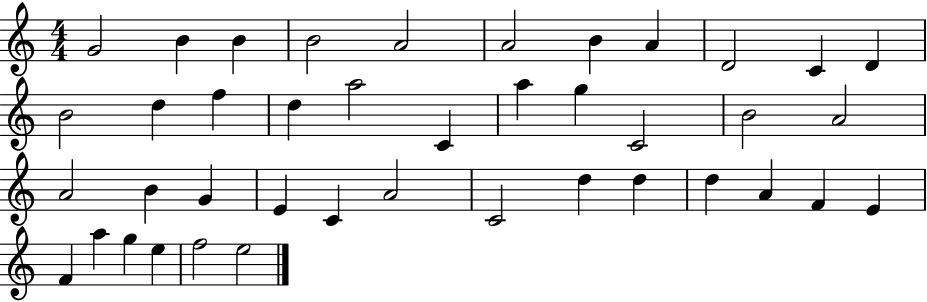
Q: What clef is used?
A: treble